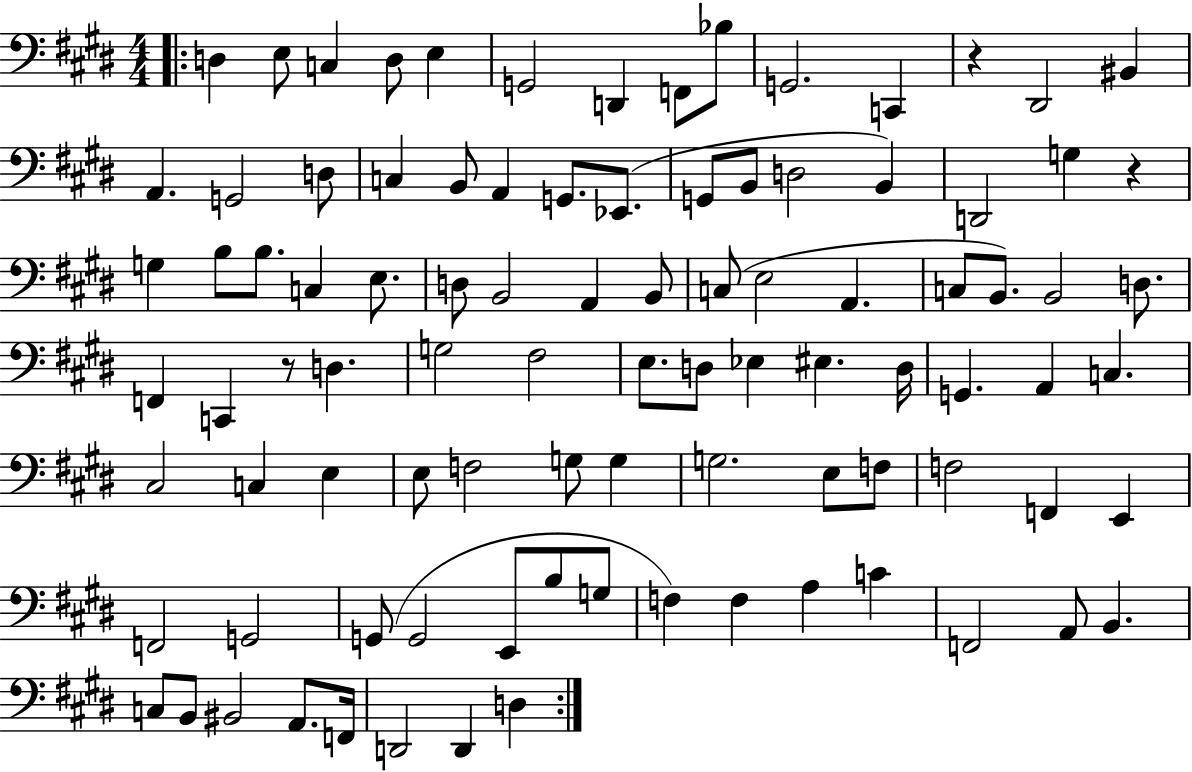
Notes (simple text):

D3/q E3/e C3/q D3/e E3/q G2/h D2/q F2/e Bb3/e G2/h. C2/q R/q D#2/h B#2/q A2/q. G2/h D3/e C3/q B2/e A2/q G2/e. Eb2/e. G2/e B2/e D3/h B2/q D2/h G3/q R/q G3/q B3/e B3/e. C3/q E3/e. D3/e B2/h A2/q B2/e C3/e E3/h A2/q. C3/e B2/e. B2/h D3/e. F2/q C2/q R/e D3/q. G3/h F#3/h E3/e. D3/e Eb3/q E#3/q. D3/s G2/q. A2/q C3/q. C#3/h C3/q E3/q E3/e F3/h G3/e G3/q G3/h. E3/e F3/e F3/h F2/q E2/q F2/h G2/h G2/e G2/h E2/e B3/e G3/e F3/q F3/q A3/q C4/q F2/h A2/e B2/q. C3/e B2/e B#2/h A2/e. F2/s D2/h D2/q D3/q